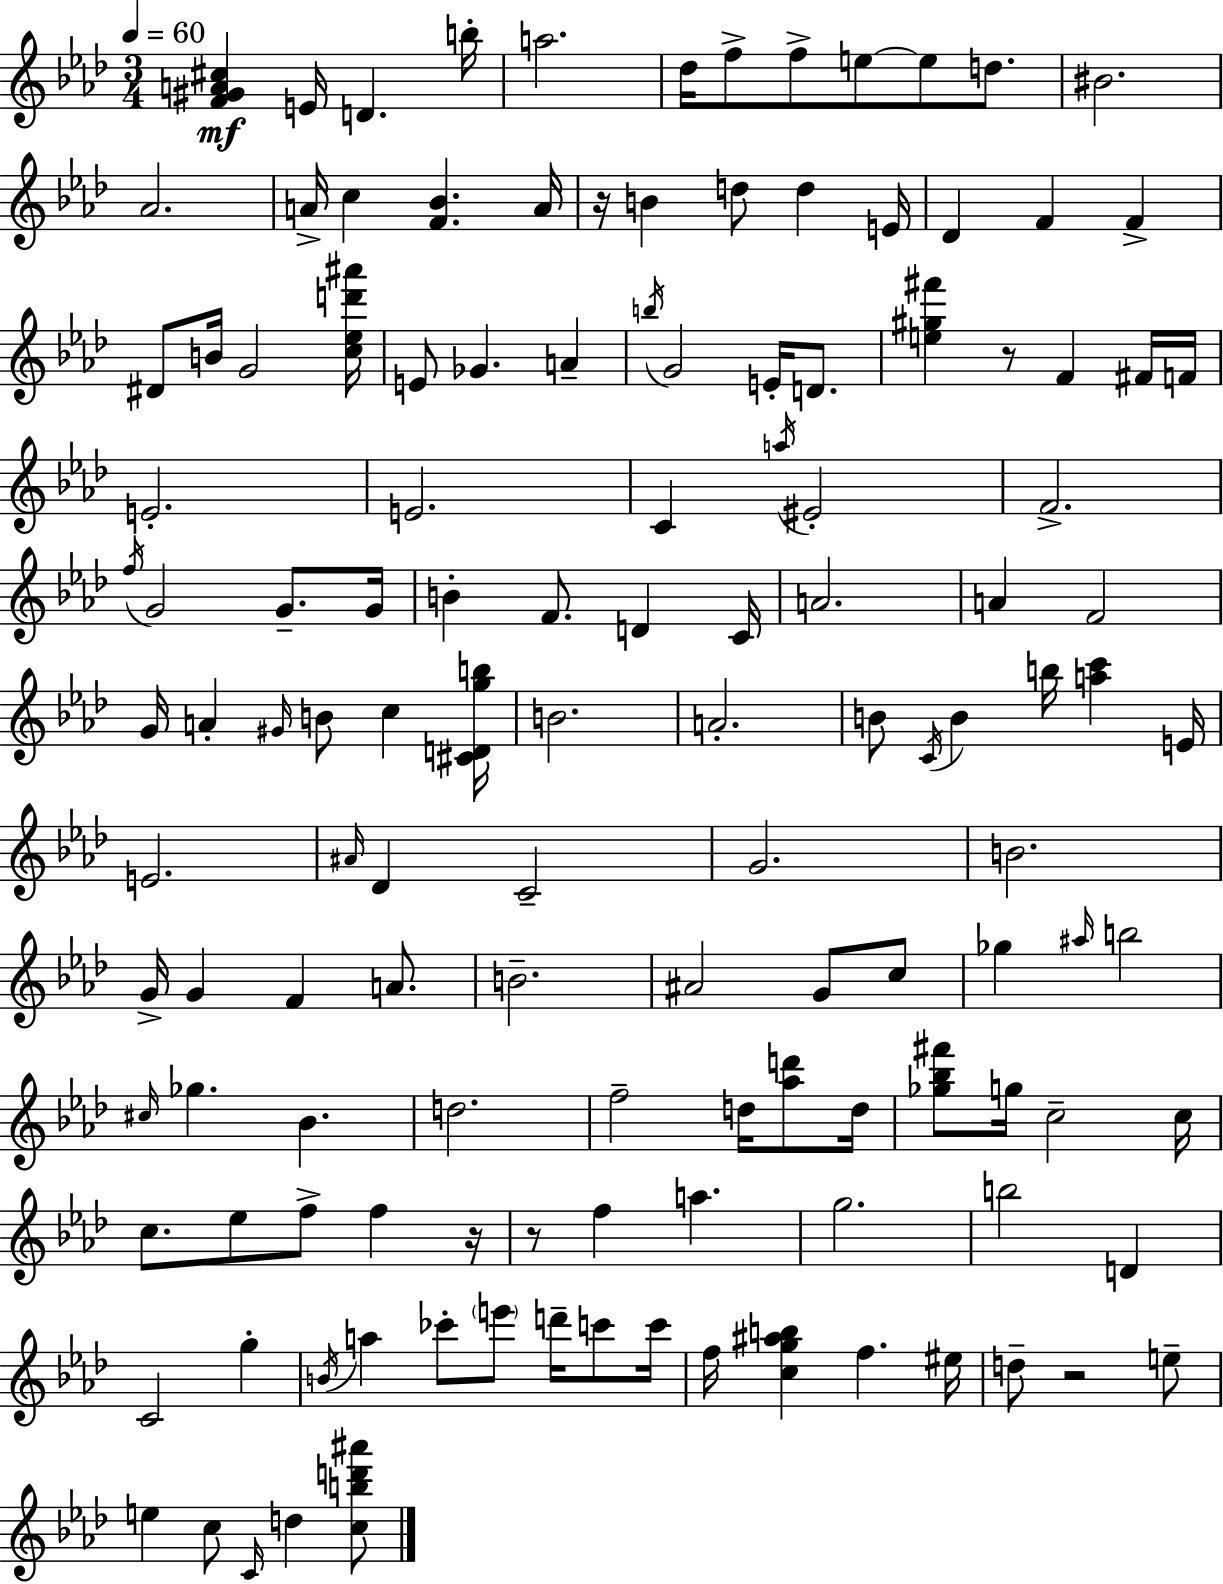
X:1
T:
M:3/4
L:1/8
Q:1/4=60
K:Fm
!mf![F^G=A^c]2 =E/2 =D3 .=b/2 | =a6 | d/2 !accent!f !accent!f =e- =e =d3/2 | ^B6 |
A6 | !accent!=A/2 c2 [FB]3 =A/2 | z/2 =B2 =d =d2 =E/2 | D2 F2 !accent!F2 |
^D =B/2 G4 [ce=d'^a']/2 | =E _G3 !tenuto!=A2 | {/=b/2} G4 .=E/2 =D3/2 | [=e^g^f']2 z =F2 ^F/2 =F/2 |
.=E6 | =E6 | C2 {/=a/2} .^E4 | !accent!F6 |
{/f/2} G4 !tenuto!G3/2 G/2 | .=B2 F3/2 =D2 C/2 | =A6 | =A2 F4 |
G/2 .=A2 {^G/2} =B c2 [^C=D=g=b]/2 | =B6 | .=A6 | =B {/C/2} =B2 =b/2 [=ac']2 =E/2 |
=E6 | {^A/2} D2 !tenuto!C4 | G6 | =B6 |
!accent!G/2 G2 F2 =A3/2 | !tenuto!=B6 | ^A4 G c | _g2 {^a/2} =b4 |
{^c/2} _g3 B3 | =d6 | !tenuto!f4 =d/2 [a=d'] =d/2 | [_gb^f'] =g/2 !tenuto!c4 c/2 |
c3/2 e !accent!f f2 z/2 | z f2 =a3 | g6 | =b4 =D2 |
C4 .g2 | {/=B/2} =a2 ._c' =e' !tenuto!=d'/2 =c' =c'/2 | f/2 [cg^a=b]2 f3 ^e/2 | !tenuto!=d z4 !tenuto!=e |
=e2 c {C/2} =d2 [c=b=d'^a'] |]